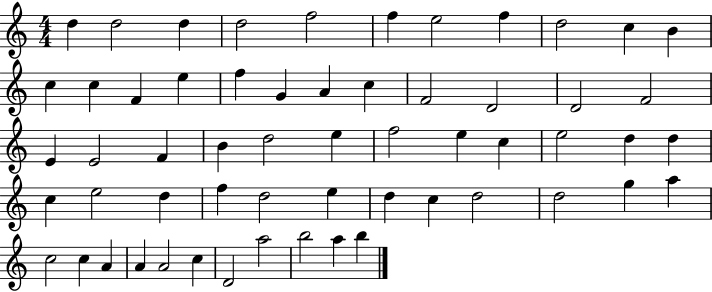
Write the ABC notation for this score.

X:1
T:
M:4/4
L:1/8
K:C
d2 d4 d2 | d4 f4 | f2 e4 f2 | d4 c2 B2 |
c2 c2 F2 e2 | f2 G2 A2 c2 | F4 D4 | D4 F4 |
E2 E4 F2 | B2 d4 e2 | f4 e2 c2 | e4 d2 d2 |
c2 e4 d2 | f2 d4 e2 | d2 c2 d4 | d4 g2 a2 |
c4 c2 A2 | A2 A4 c2 | D4 a4 | b4 a2 b2 |]